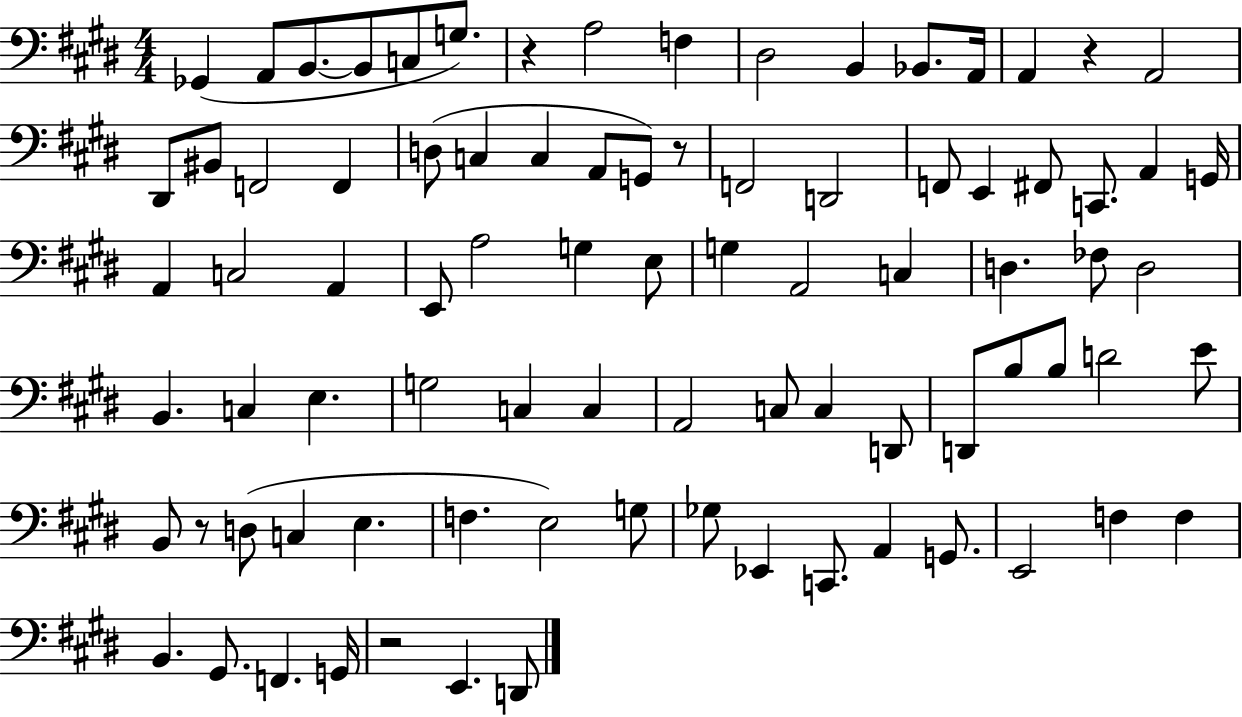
Gb2/q A2/e B2/e. B2/e C3/e G3/e. R/q A3/h F3/q D#3/h B2/q Bb2/e. A2/s A2/q R/q A2/h D#2/e B#2/e F2/h F2/q D3/e C3/q C3/q A2/e G2/e R/e F2/h D2/h F2/e E2/q F#2/e C2/e. A2/q G2/s A2/q C3/h A2/q E2/e A3/h G3/q E3/e G3/q A2/h C3/q D3/q. Fb3/e D3/h B2/q. C3/q E3/q. G3/h C3/q C3/q A2/h C3/e C3/q D2/e D2/e B3/e B3/e D4/h E4/e B2/e R/e D3/e C3/q E3/q. F3/q. E3/h G3/e Gb3/e Eb2/q C2/e. A2/q G2/e. E2/h F3/q F3/q B2/q. G#2/e. F2/q. G2/s R/h E2/q. D2/e